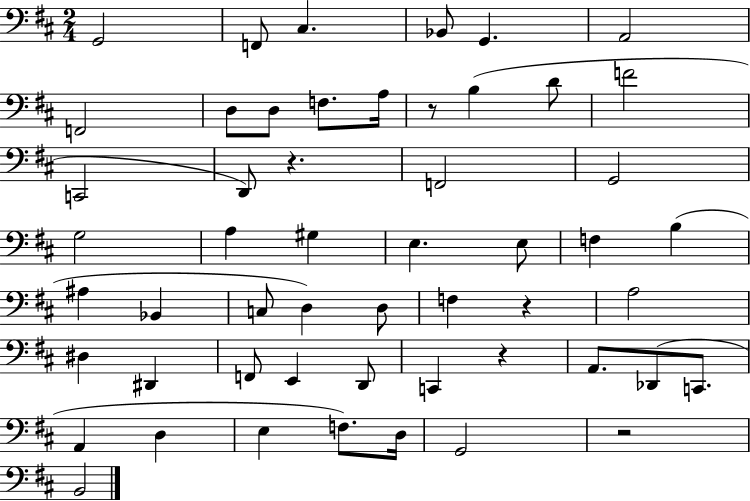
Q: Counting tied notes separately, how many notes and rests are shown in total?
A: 53